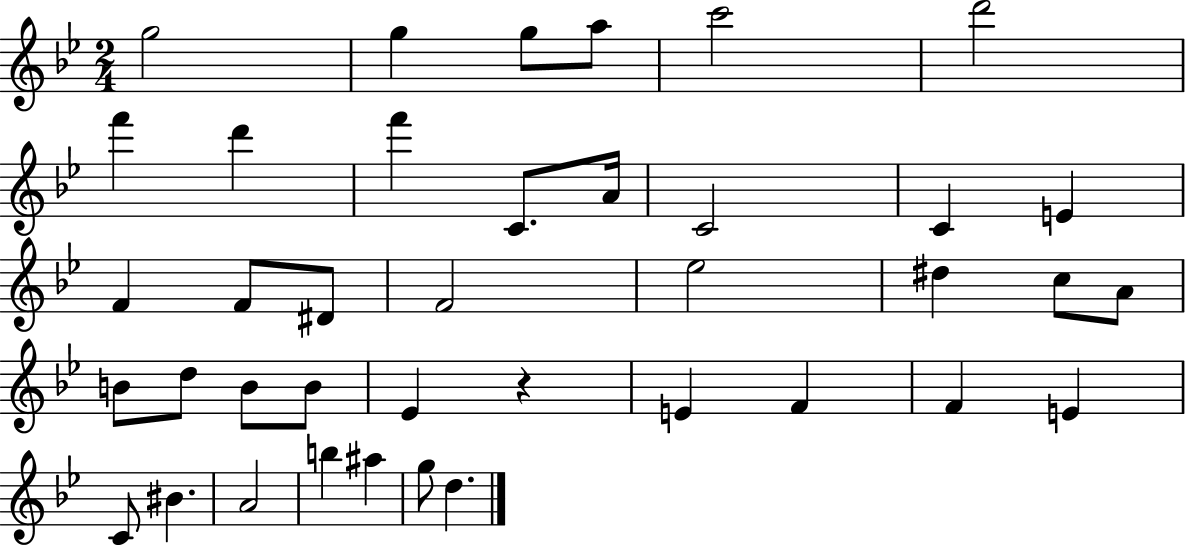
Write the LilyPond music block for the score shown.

{
  \clef treble
  \numericTimeSignature
  \time 2/4
  \key bes \major
  g''2 | g''4 g''8 a''8 | c'''2 | d'''2 | \break f'''4 d'''4 | f'''4 c'8. a'16 | c'2 | c'4 e'4 | \break f'4 f'8 dis'8 | f'2 | ees''2 | dis''4 c''8 a'8 | \break b'8 d''8 b'8 b'8 | ees'4 r4 | e'4 f'4 | f'4 e'4 | \break c'8 bis'4. | a'2 | b''4 ais''4 | g''8 d''4. | \break \bar "|."
}